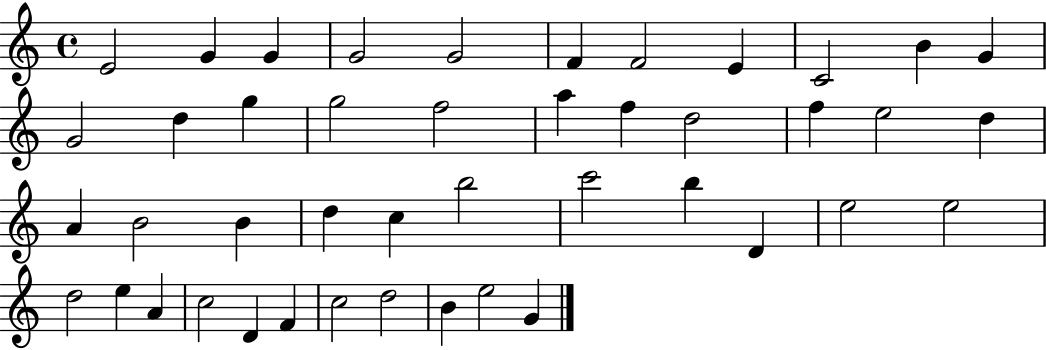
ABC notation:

X:1
T:
M:C
L:1/8
K:C
E4 G2 G2 | G4 G4 | F2 F4 E2 | C4 B2 G2 |
G4 d2 g2 | g4 f4 | a2 f2 d4 | f2 e4 d2 |
A2 B4 B2 | d2 c2 b4 | c'4 b2 D2 | e4 e4 |
d4 e2 A2 | c4 D2 F2 | c4 d4 | B2 e4 G2 |]